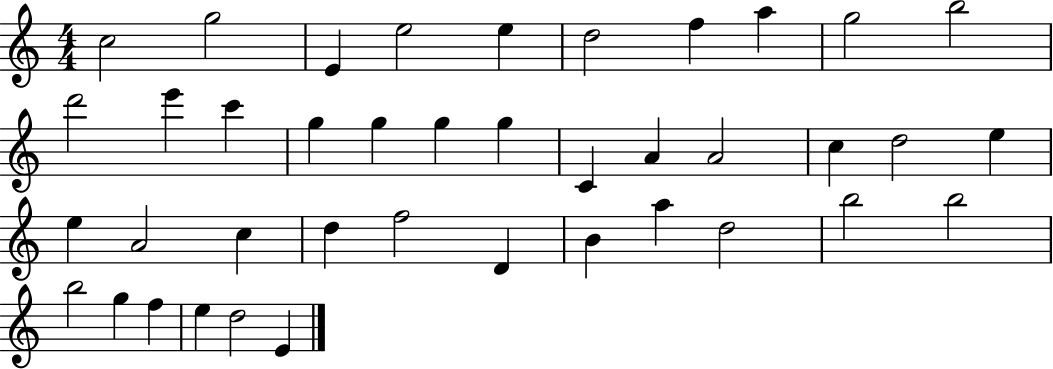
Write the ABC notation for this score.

X:1
T:
M:4/4
L:1/8
K:C
c4 g4 | E2 e4 e2 | d4 f2 a2 | g4 b4 |
d'4 e'2 c'2 | g2 g2 g2 g2 | C2 A2 A4 | c2 d4 e2 |
e2 A4 c2 | d2 f4 D2 | B2 a2 d4 | b4 b4 |
b4 g2 f2 | e2 d4 E2 |]